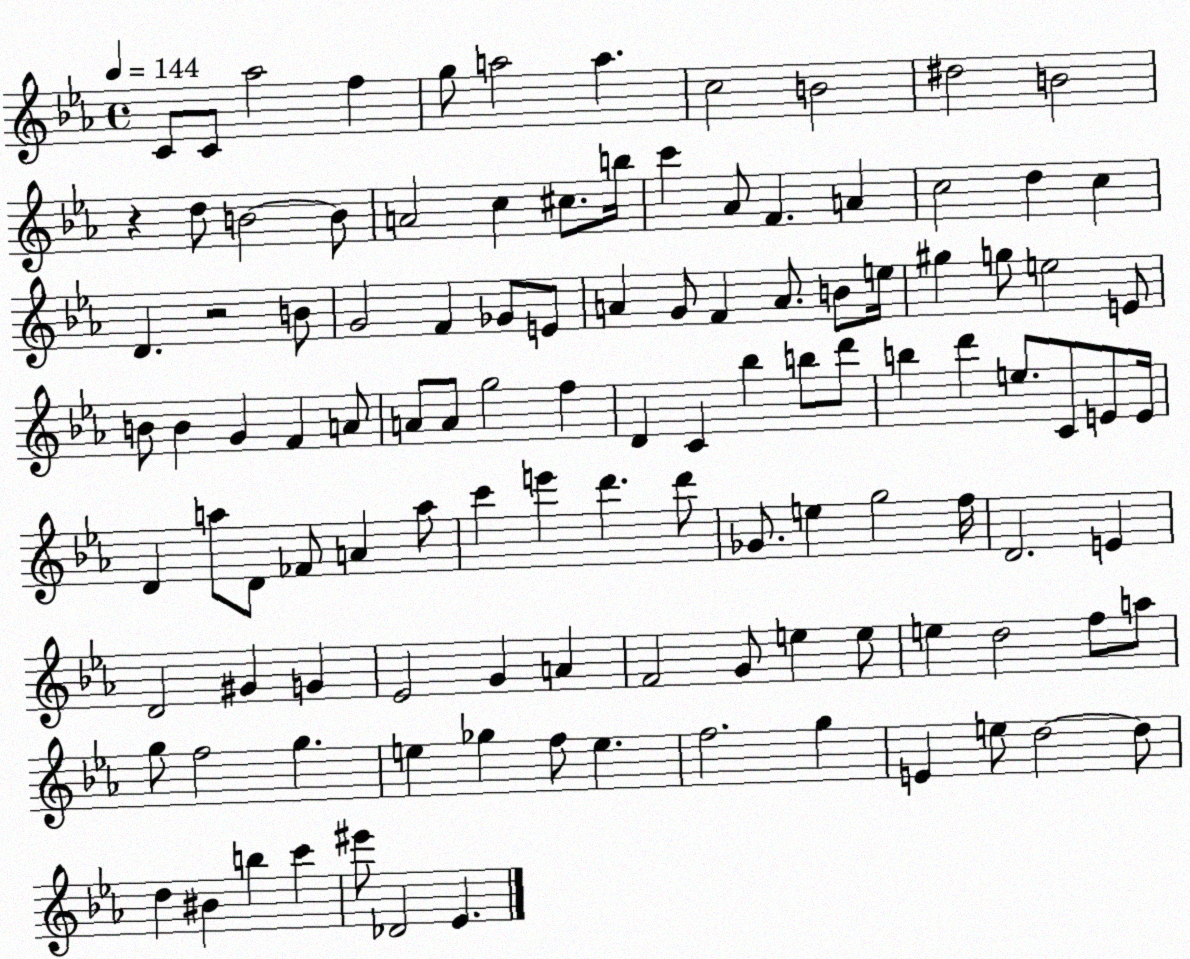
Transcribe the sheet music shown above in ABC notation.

X:1
T:
M:C
L:1/8
Q:1/4=144
K:Eb
C C a4 f2 | g =a4 =a3 | c4 =B4 | ^d4 =B4 |
z2 d =B4- =B | =A4 c2 ^c3/2 =b/2 | c'2 A F3 =A2 | c4 d2 c2 |
D3 z4 =B | G4 F2 _G =E | =A2 G F2 =A3/2 =B =e/2 | ^g2 =g =e4 =E |
=B =B2 G2 F2 =A | =A =A g4 f2 | D2 C2 b2 =b d' | =b2 d'2 =e3/2 C =E =E/2 |
D2 =a D _F =A2 =a | c'2 =e'2 d'3 d' | _G3/2 =e2 =g4 f/2 | D6 =E2 |
D4 ^G2 =G2 | E4 G2 =A2 | F4 G =e2 =e | =e2 d4 f =a |
g f4 g3 | =e2 _g2 f =e3 | f6 g2 | =E2 =e d4- d |
d2 ^B2 =b2 c'2 | ^e' _D4 _E3 |]